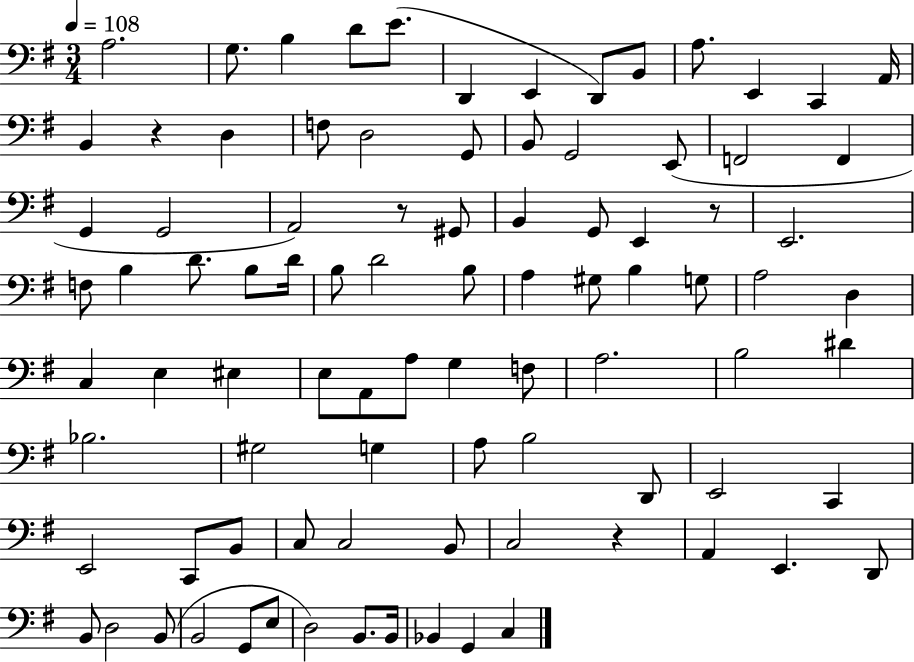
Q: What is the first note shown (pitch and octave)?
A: A3